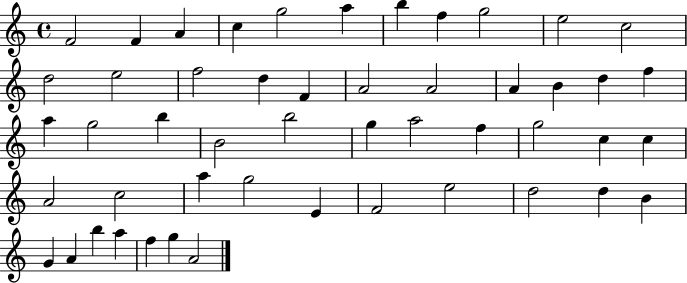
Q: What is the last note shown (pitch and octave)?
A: A4